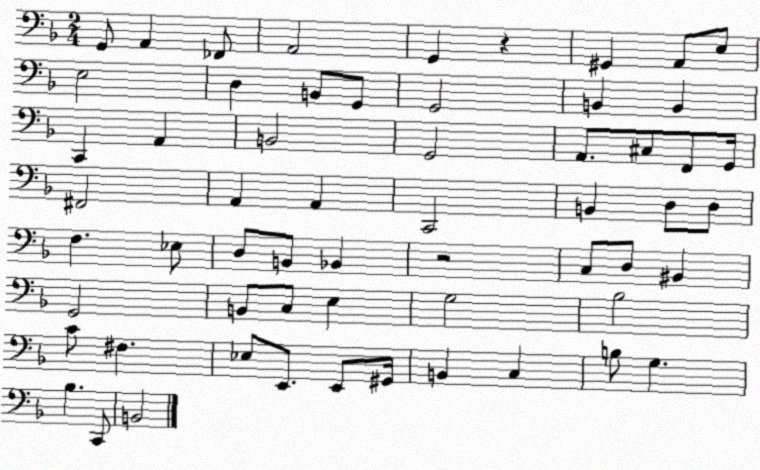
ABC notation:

X:1
T:
M:2/4
L:1/8
K:F clef=bass
G,, A,,2 _F,, | A,,4 | G,,2 z2 | ^G,,2 A,, E, |
E,4 | D,2 =B,, G,, | G,,4 | =B,,2 =B,,2 |
C,,2 A,,2 | =B,,4 | G,,4 | A,,3/2 ^C, F,, G,,/2 |
^F,,4 | A,,2 A,,2 | C,,4 | =B,,2 D, D, |
F,3 _E, | D, =B,, _B,,2 | z4 | C, D, ^B,,2 |
G,,4 | =B,, C, E,2 | G,4 | B,4 |
C ^F,3 | _E, =E,,3/2 =E,, ^G,,/2 | =B,,2 C,2 | =B, G,3 |
B,3 C,, | =B,,4 |]